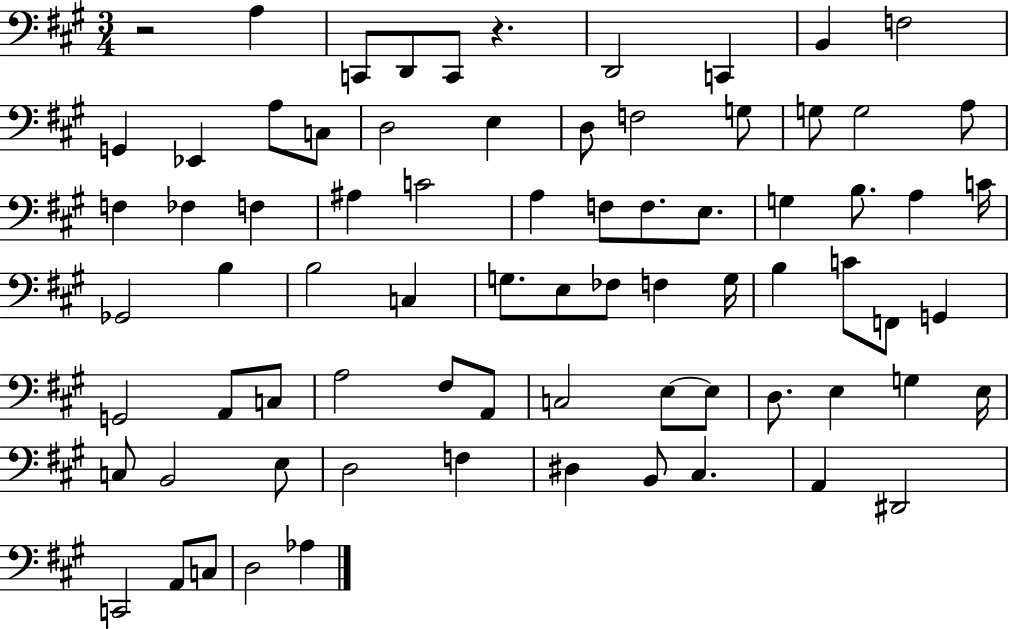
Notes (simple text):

R/h A3/q C2/e D2/e C2/e R/q. D2/h C2/q B2/q F3/h G2/q Eb2/q A3/e C3/e D3/h E3/q D3/e F3/h G3/e G3/e G3/h A3/e F3/q Fb3/q F3/q A#3/q C4/h A3/q F3/e F3/e. E3/e. G3/q B3/e. A3/q C4/s Gb2/h B3/q B3/h C3/q G3/e. E3/e Fb3/e F3/q G3/s B3/q C4/e F2/e G2/q G2/h A2/e C3/e A3/h F#3/e A2/e C3/h E3/e E3/e D3/e. E3/q G3/q E3/s C3/e B2/h E3/e D3/h F3/q D#3/q B2/e C#3/q. A2/q D#2/h C2/h A2/e C3/e D3/h Ab3/q